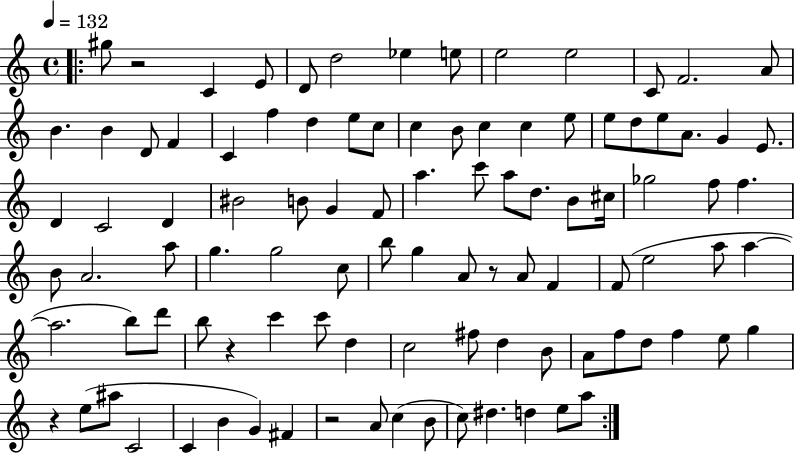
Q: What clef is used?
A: treble